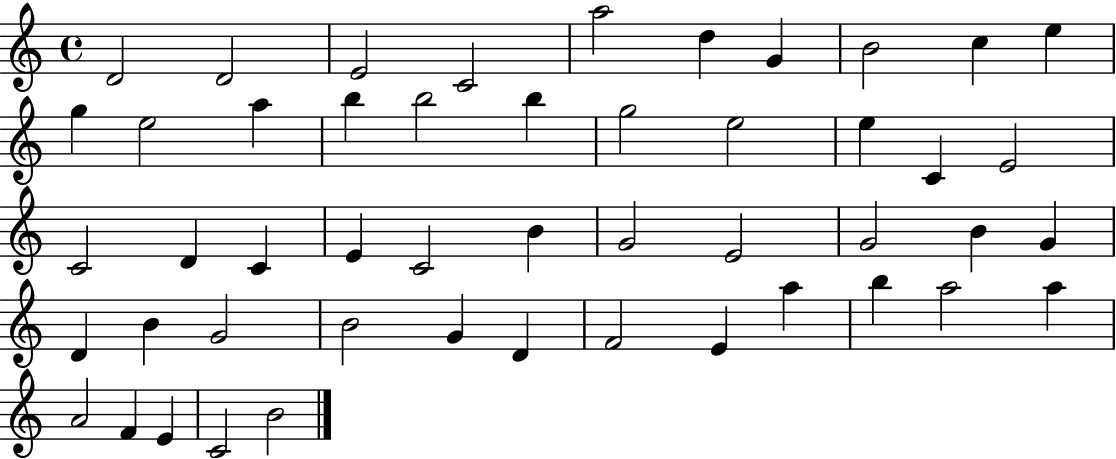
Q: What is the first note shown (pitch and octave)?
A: D4